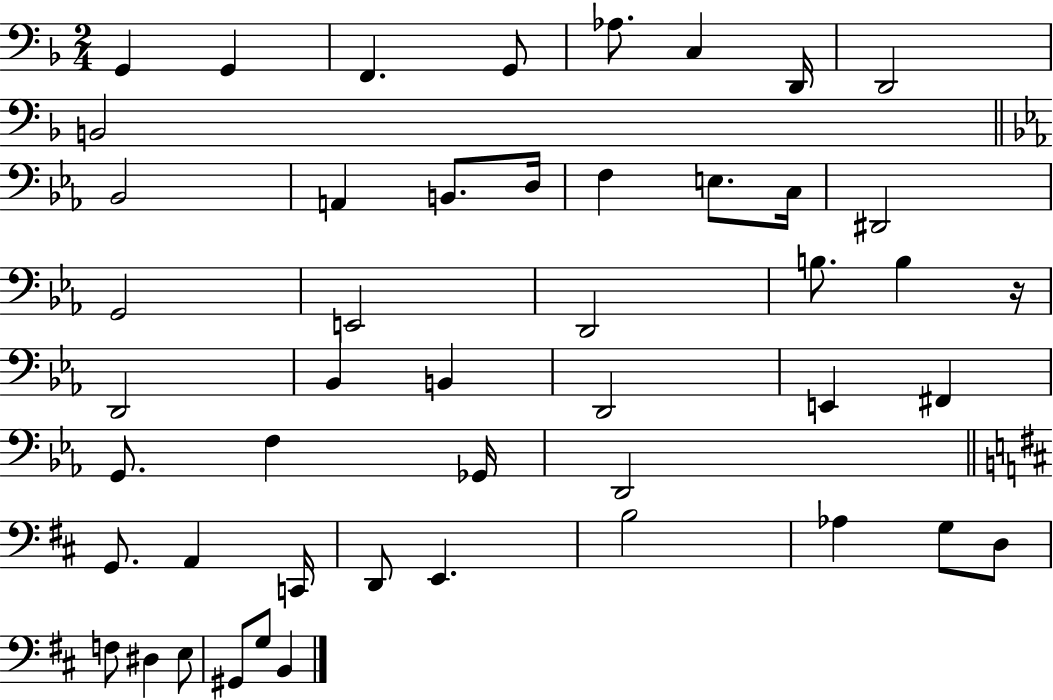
{
  \clef bass
  \numericTimeSignature
  \time 2/4
  \key f \major
  g,4 g,4 | f,4. g,8 | aes8. c4 d,16 | d,2 | \break b,2 | \bar "||" \break \key c \minor bes,2 | a,4 b,8. d16 | f4 e8. c16 | dis,2 | \break g,2 | e,2 | d,2 | b8. b4 r16 | \break d,2 | bes,4 b,4 | d,2 | e,4 fis,4 | \break g,8. f4 ges,16 | d,2 | \bar "||" \break \key b \minor g,8. a,4 c,16 | d,8 e,4. | b2 | aes4 g8 d8 | \break f8 dis4 e8 | gis,8 g8 b,4 | \bar "|."
}